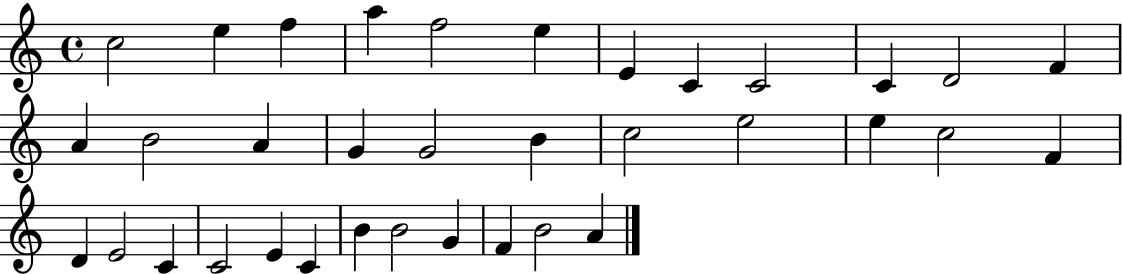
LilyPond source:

{
  \clef treble
  \time 4/4
  \defaultTimeSignature
  \key c \major
  c''2 e''4 f''4 | a''4 f''2 e''4 | e'4 c'4 c'2 | c'4 d'2 f'4 | \break a'4 b'2 a'4 | g'4 g'2 b'4 | c''2 e''2 | e''4 c''2 f'4 | \break d'4 e'2 c'4 | c'2 e'4 c'4 | b'4 b'2 g'4 | f'4 b'2 a'4 | \break \bar "|."
}